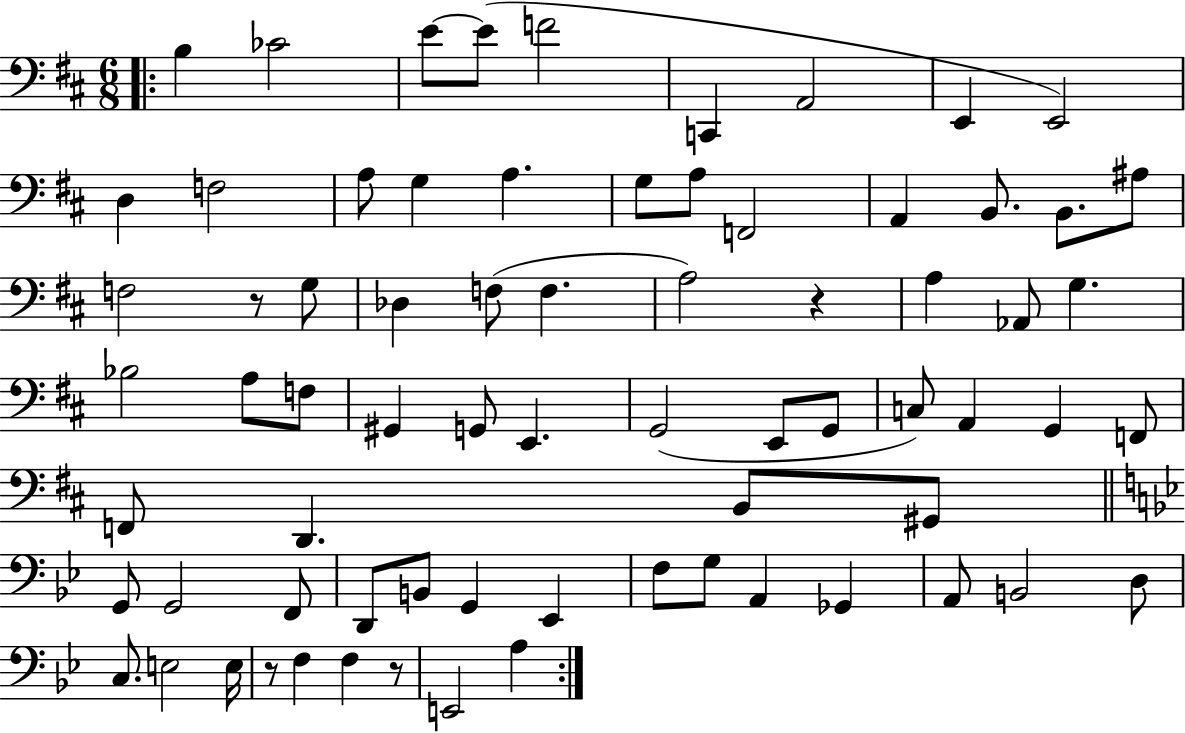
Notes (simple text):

B3/q Cb4/h E4/e E4/e F4/h C2/q A2/h E2/q E2/h D3/q F3/h A3/e G3/q A3/q. G3/e A3/e F2/h A2/q B2/e. B2/e. A#3/e F3/h R/e G3/e Db3/q F3/e F3/q. A3/h R/q A3/q Ab2/e G3/q. Bb3/h A3/e F3/e G#2/q G2/e E2/q. G2/h E2/e G2/e C3/e A2/q G2/q F2/e F2/e D2/q. B2/e G#2/e G2/e G2/h F2/e D2/e B2/e G2/q Eb2/q F3/e G3/e A2/q Gb2/q A2/e B2/h D3/e C3/e. E3/h E3/s R/e F3/q F3/q R/e E2/h A3/q